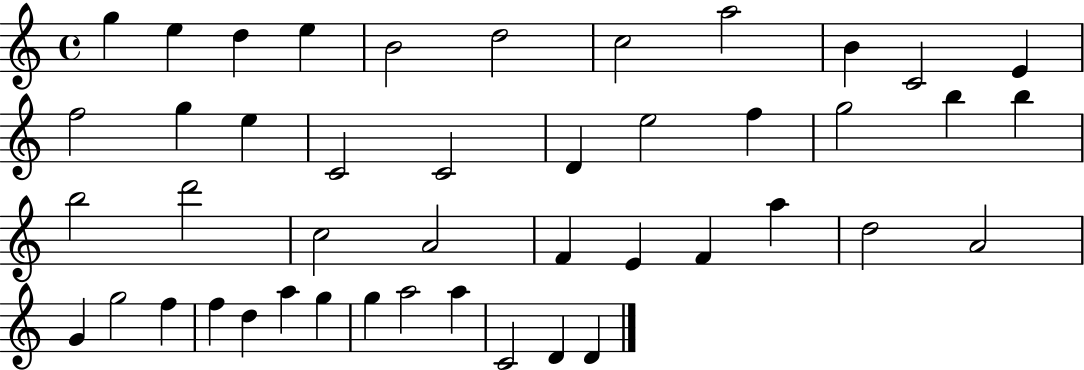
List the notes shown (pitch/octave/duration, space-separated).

G5/q E5/q D5/q E5/q B4/h D5/h C5/h A5/h B4/q C4/h E4/q F5/h G5/q E5/q C4/h C4/h D4/q E5/h F5/q G5/h B5/q B5/q B5/h D6/h C5/h A4/h F4/q E4/q F4/q A5/q D5/h A4/h G4/q G5/h F5/q F5/q D5/q A5/q G5/q G5/q A5/h A5/q C4/h D4/q D4/q